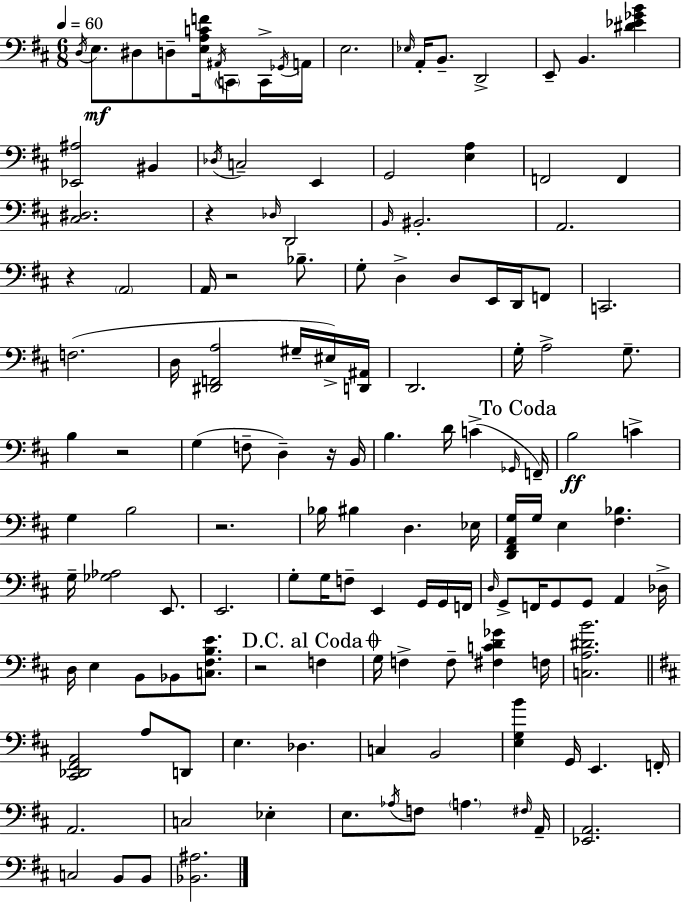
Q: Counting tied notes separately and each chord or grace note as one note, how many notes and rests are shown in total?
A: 137